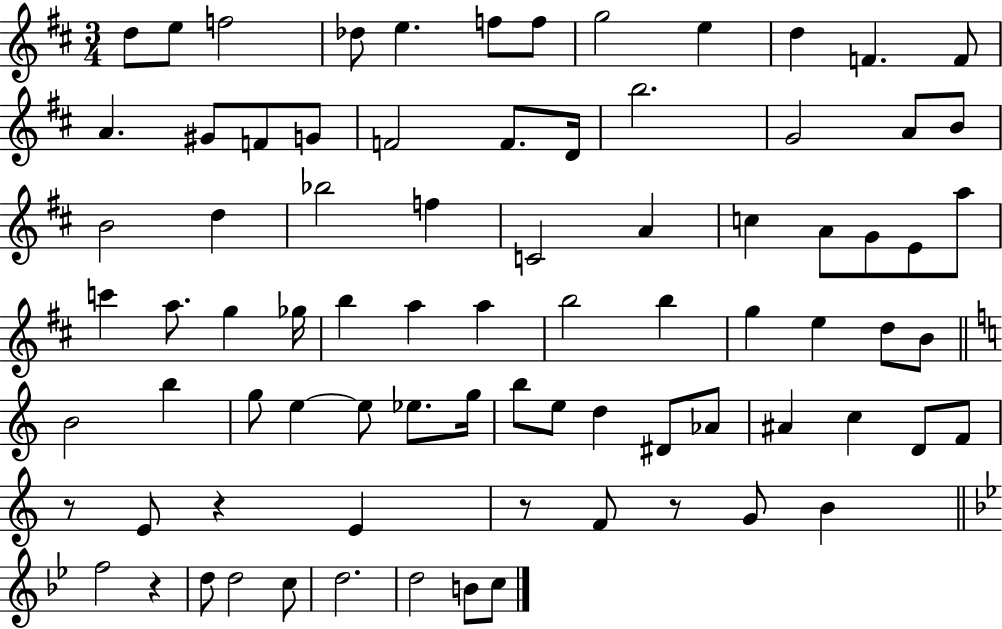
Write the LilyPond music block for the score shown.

{
  \clef treble
  \numericTimeSignature
  \time 3/4
  \key d \major
  d''8 e''8 f''2 | des''8 e''4. f''8 f''8 | g''2 e''4 | d''4 f'4. f'8 | \break a'4. gis'8 f'8 g'8 | f'2 f'8. d'16 | b''2. | g'2 a'8 b'8 | \break b'2 d''4 | bes''2 f''4 | c'2 a'4 | c''4 a'8 g'8 e'8 a''8 | \break c'''4 a''8. g''4 ges''16 | b''4 a''4 a''4 | b''2 b''4 | g''4 e''4 d''8 b'8 | \break \bar "||" \break \key a \minor b'2 b''4 | g''8 e''4~ e''8 ees''8. g''16 | b''8 e''8 d''4 dis'8 aes'8 | ais'4 c''4 d'8 f'8 | \break r8 e'8 r4 e'4 | r8 f'8 r8 g'8 b'4 | \bar "||" \break \key bes \major f''2 r4 | d''8 d''2 c''8 | d''2. | d''2 b'8 c''8 | \break \bar "|."
}